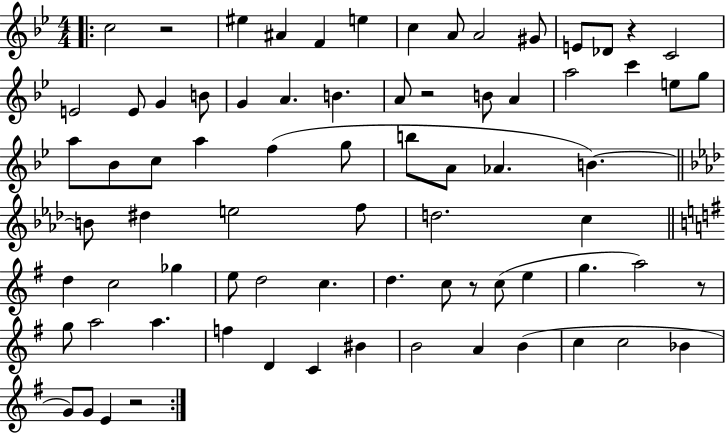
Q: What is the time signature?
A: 4/4